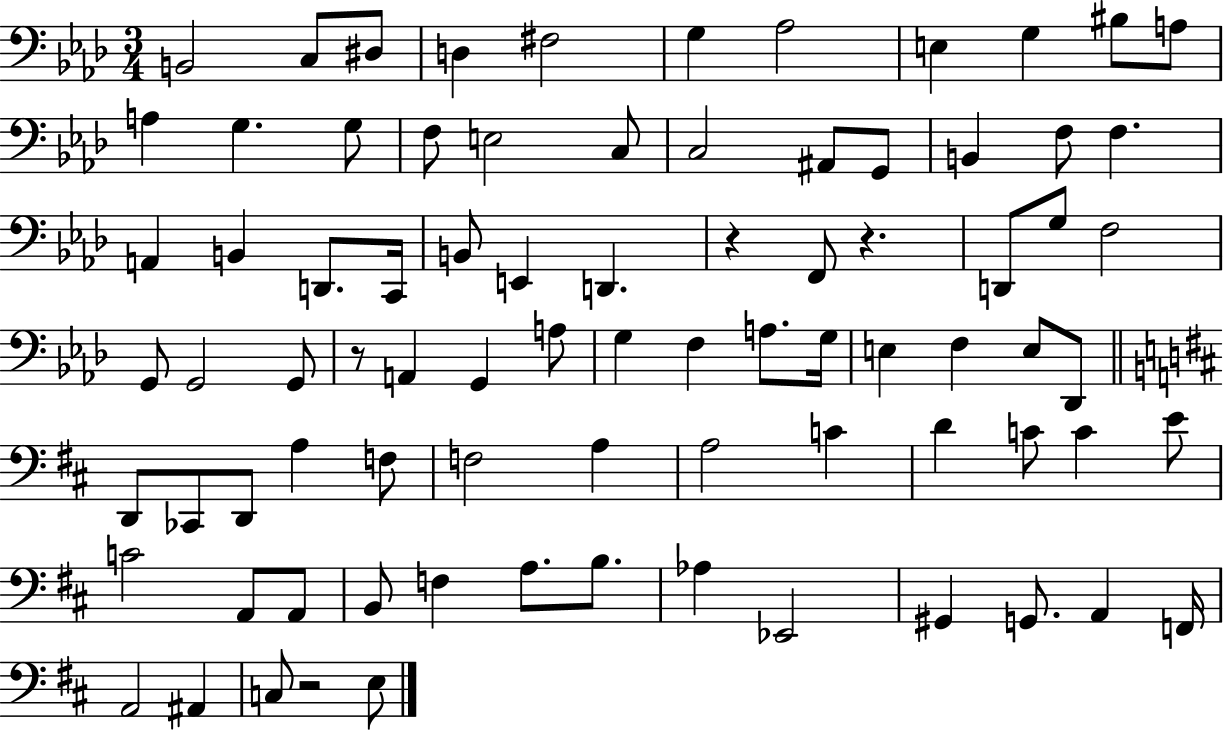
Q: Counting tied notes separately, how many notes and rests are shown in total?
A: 82